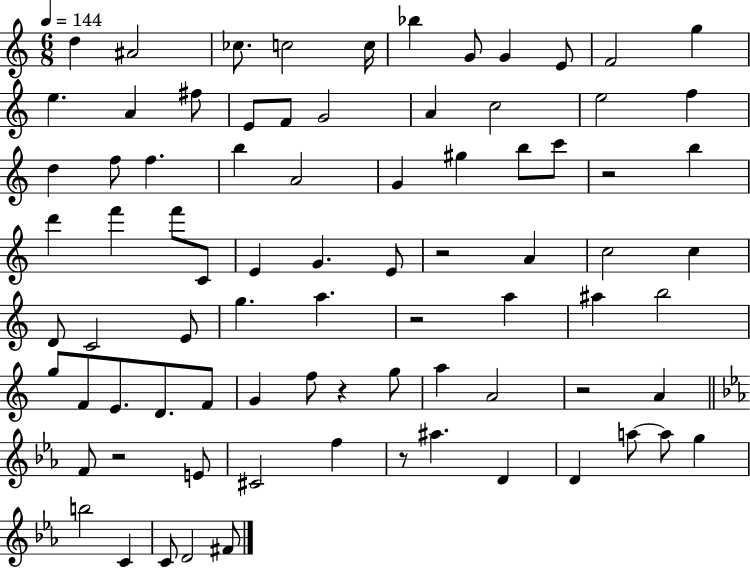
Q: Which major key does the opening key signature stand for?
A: C major